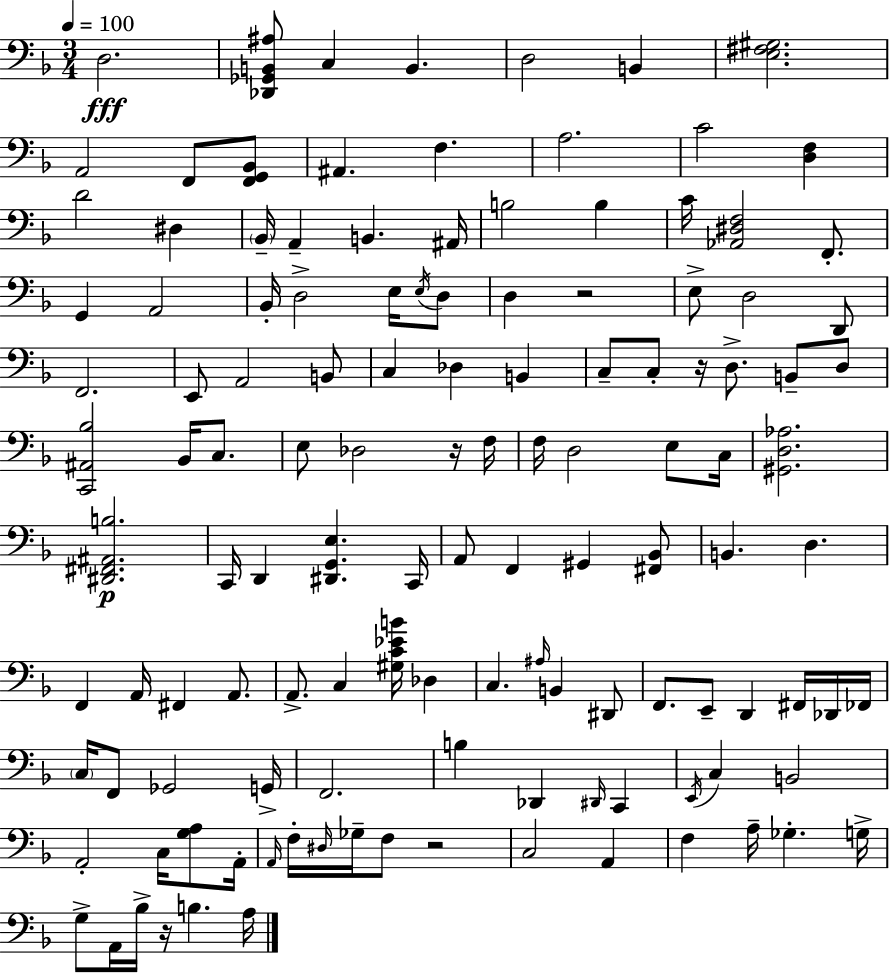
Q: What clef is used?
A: bass